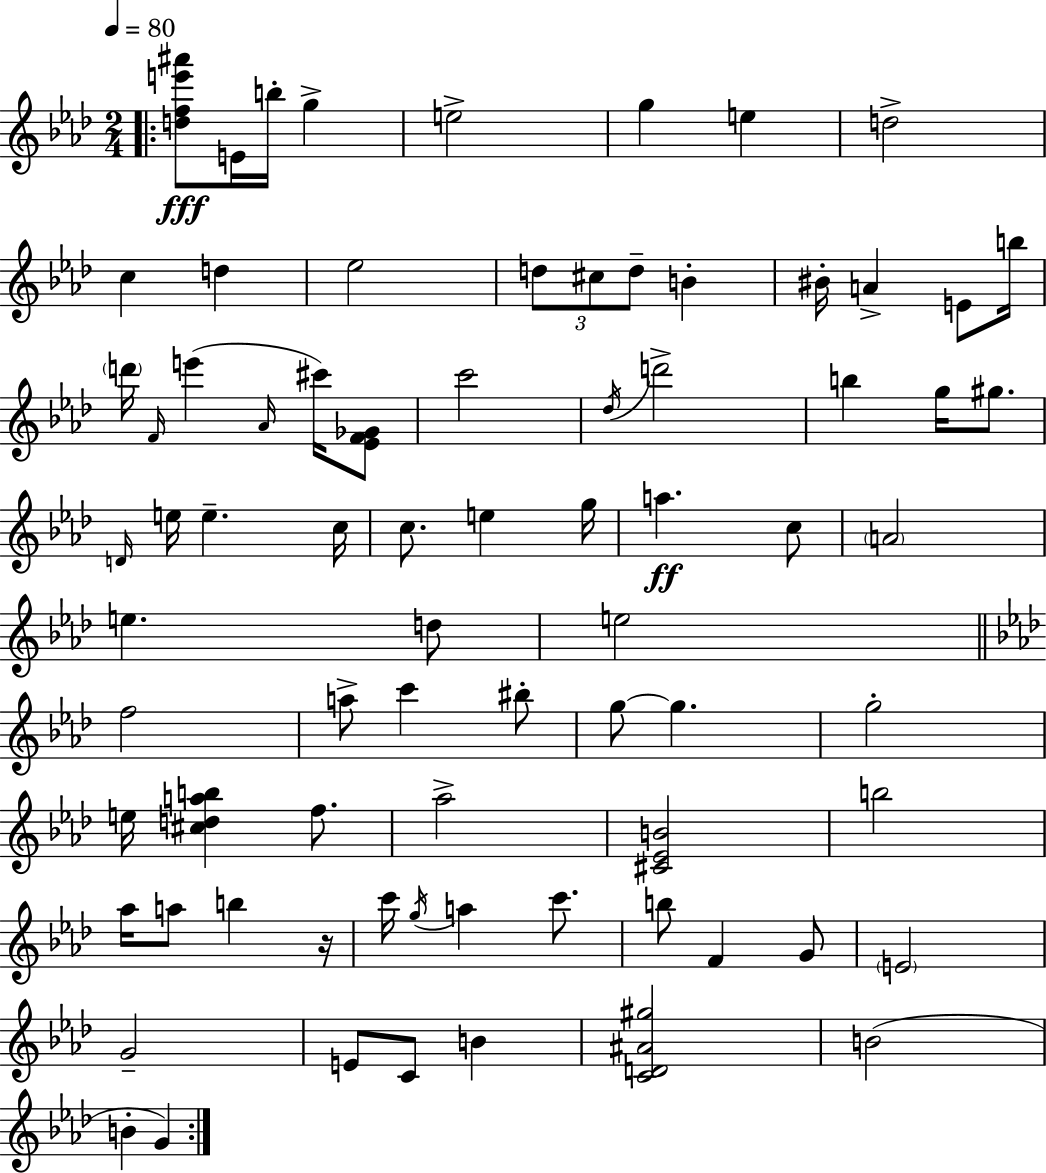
[D5,F5,E6,A#6]/e E4/s B5/s G5/q E5/h G5/q E5/q D5/h C5/q D5/q Eb5/h 3(D5/e C#5/e D5/e) B4/q B#4/s A4/q E4/e B5/s D6/s {F4/s} E6/q {Ab4/s} C#6/s [Eb4,F4,Gb4]/e C6/h {Db5/s} D6/h B5/q G5/s G#5/e. {D4/s} E5/s E5/q. C5/s C5/e. E5/q G5/s A5/q. C5/e A4/h E5/q. D5/e E5/h F5/h A5/e C6/q B#5/e G5/e G5/q. G5/h E5/s [C#5,D5,A5,B5]/q F5/e. Ab5/h [C#4,Eb4,B4]/h B5/h Ab5/s A5/e B5/q R/s C6/s {G5/s} A5/q C6/e. B5/e F4/q G4/e E4/h G4/h E4/e C4/e B4/q [C4,D4,A#4,G#5]/h B4/h B4/q G4/q